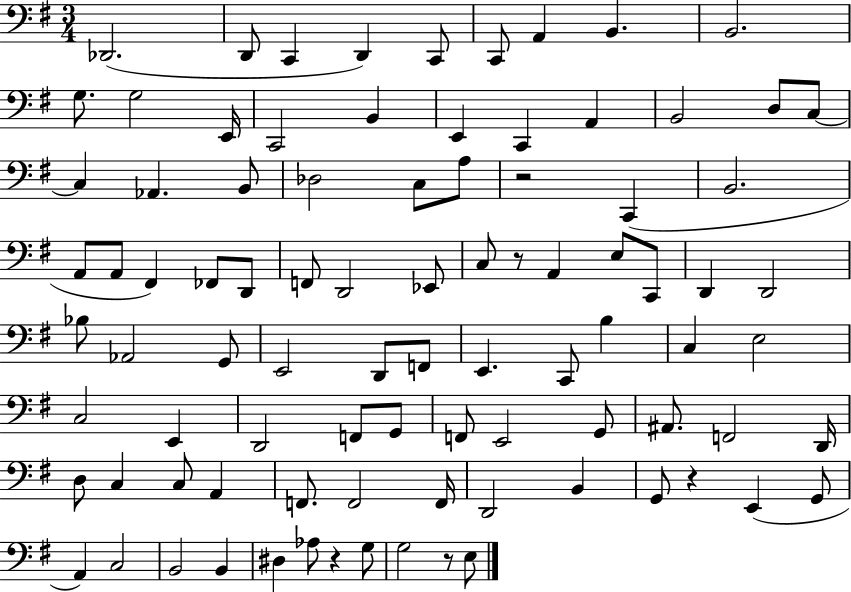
{
  \clef bass
  \numericTimeSignature
  \time 3/4
  \key g \major
  des,2.( | d,8 c,4 d,4) c,8 | c,8 a,4 b,4. | b,2. | \break g8. g2 e,16 | c,2 b,4 | e,4 c,4 a,4 | b,2 d8 c8~ | \break c4 aes,4. b,8 | des2 c8 a8 | r2 c,4( | b,2. | \break a,8 a,8 fis,4) fes,8 d,8 | f,8 d,2 ees,8 | c8 r8 a,4 e8 c,8 | d,4 d,2 | \break bes8 aes,2 g,8 | e,2 d,8 f,8 | e,4. c,8 b4 | c4 e2 | \break c2 e,4 | d,2 f,8 g,8 | f,8 e,2 g,8 | ais,8. f,2 d,16 | \break d8 c4 c8 a,4 | f,8. f,2 f,16 | d,2 b,4 | g,8 r4 e,4( g,8 | \break a,4) c2 | b,2 b,4 | dis4 aes8 r4 g8 | g2 r8 e8 | \break \bar "|."
}